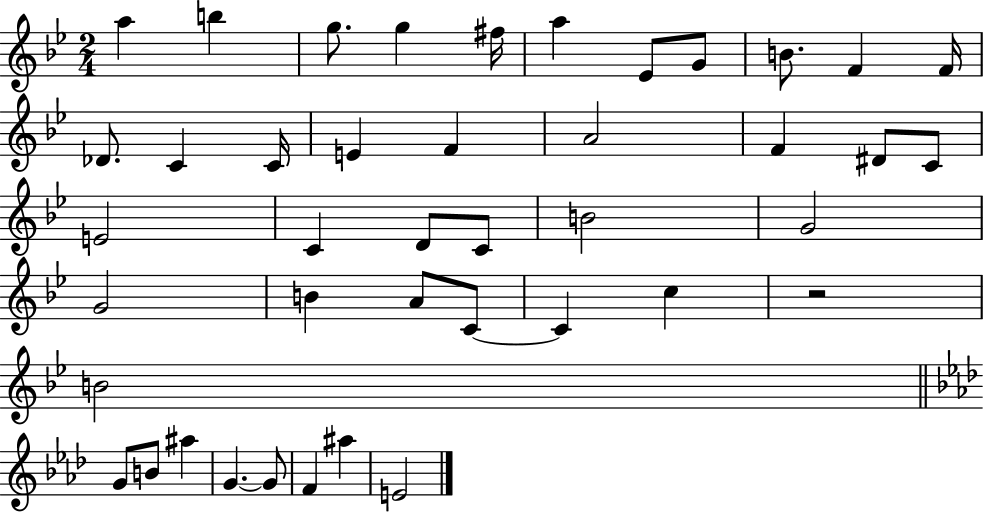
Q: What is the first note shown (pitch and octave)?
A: A5